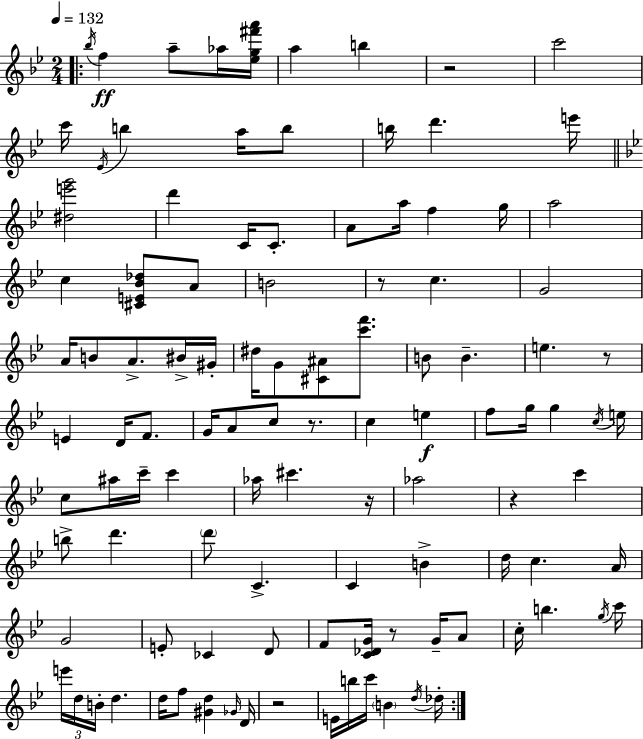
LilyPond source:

{
  \clef treble
  \numericTimeSignature
  \time 2/4
  \key g \minor
  \tempo 4 = 132
  \repeat volta 2 { \bar ".|:" \acciaccatura { bes''16 }\ff f''4 a''8-- aes''16 <ees'' g'' fis''' a'''>16 | a''4 b''4 | r2 | c'''2 | \break c'''16 \acciaccatura { ees'16 } b''4 a''16 b''8 | b''16 d'''4. e'''16 | \bar "||" \break \key g \minor <dis'' e''' g'''>2 | d'''4 c'16 c'8.-. | a'8 a''16 f''4 g''16 | a''2 | \break c''4 <cis' e' bes' des''>8 a'8 | b'2 | r8 c''4. | g'2 | \break a'16 b'8 a'8.-> bis'16-> gis'16-. | dis''16 g'8 <cis' ais'>8 <c''' f'''>8. | b'8 b'4.-- | e''4. r8 | \break e'4 d'16 f'8. | g'16 a'8 c''8 r8. | c''4 e''4\f | f''8 g''16 g''4 \acciaccatura { c''16 } e''16 | \break c''8 ais''16 c'''16-- c'''4 | aes''16 cis'''4. r16 | aes''2 | r4 c'''4 | \break b''8-> d'''4. | \parenthesize d'''8 c'4.-> | c'4 b'4-> | d''16 c''4. a'16 | \break g'2 | e'8-. ces'4 d'8 | f'8 <c' des' g'>16 r8 g'16-- a'8 | c''16-. b''4. \acciaccatura { g''16 } c'''16 | \break \tuplet 3/2 { e'''16 d''16 b'16-. } d''4. | d''16 f''8 <gis' d''>4 \grace { ges'16 } d'16 | r2 | e'16 b''16 c'''16 \parenthesize b'4 \acciaccatura { d''16 } des''16-. | \break }
}